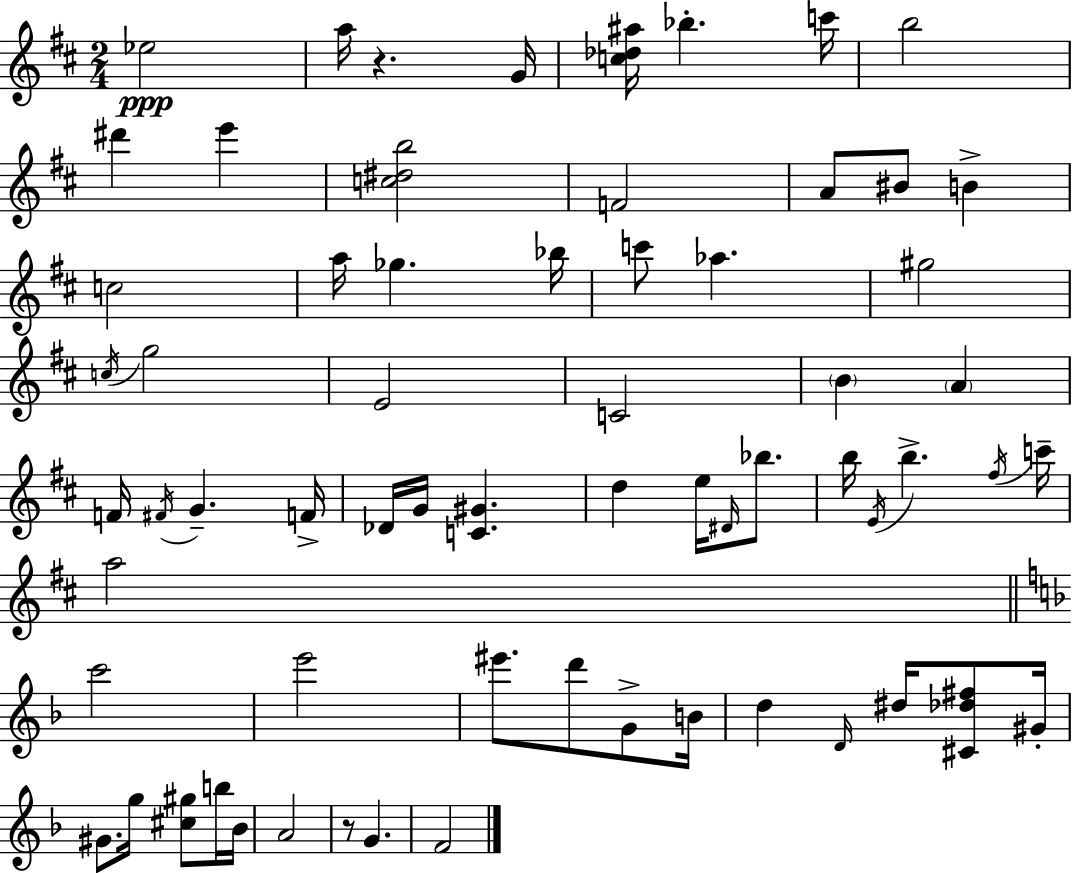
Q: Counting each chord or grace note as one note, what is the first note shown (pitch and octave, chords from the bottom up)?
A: Eb5